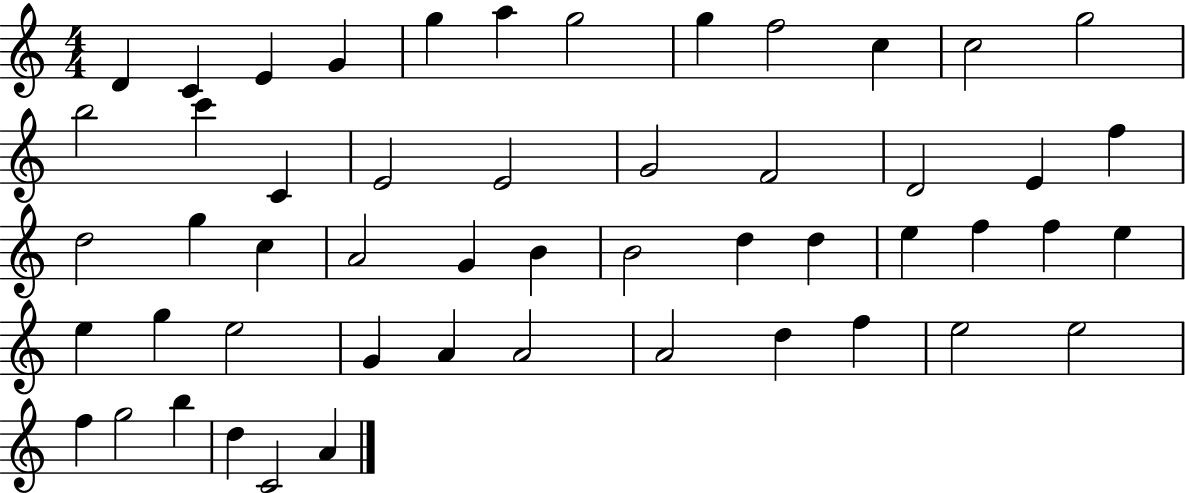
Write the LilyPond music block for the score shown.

{
  \clef treble
  \numericTimeSignature
  \time 4/4
  \key c \major
  d'4 c'4 e'4 g'4 | g''4 a''4 g''2 | g''4 f''2 c''4 | c''2 g''2 | \break b''2 c'''4 c'4 | e'2 e'2 | g'2 f'2 | d'2 e'4 f''4 | \break d''2 g''4 c''4 | a'2 g'4 b'4 | b'2 d''4 d''4 | e''4 f''4 f''4 e''4 | \break e''4 g''4 e''2 | g'4 a'4 a'2 | a'2 d''4 f''4 | e''2 e''2 | \break f''4 g''2 b''4 | d''4 c'2 a'4 | \bar "|."
}